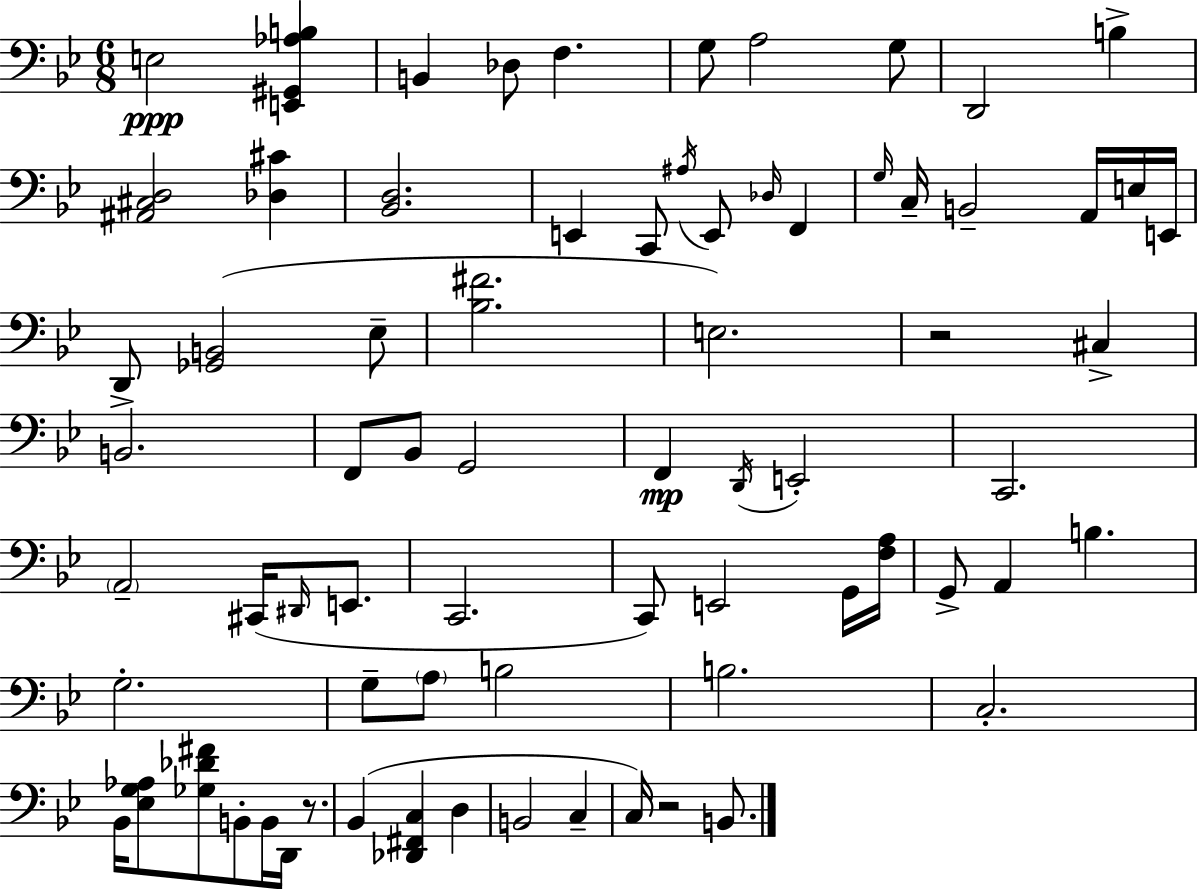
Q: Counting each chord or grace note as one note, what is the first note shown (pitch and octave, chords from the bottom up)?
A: E3